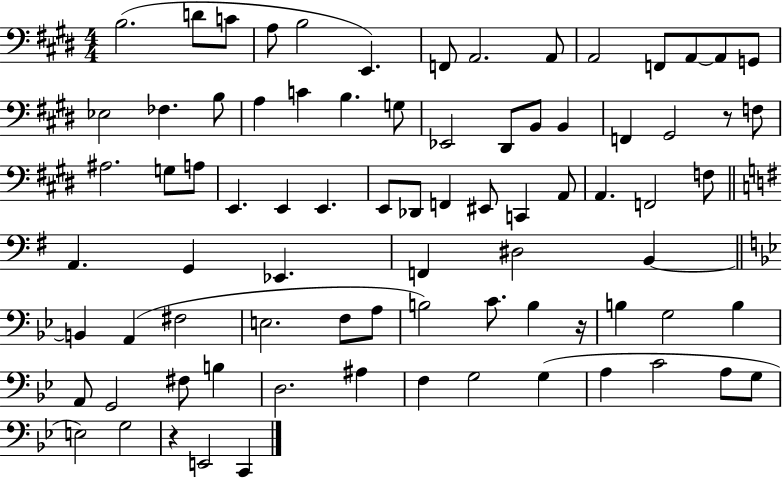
{
  \clef bass
  \numericTimeSignature
  \time 4/4
  \key e \major
  b2.( d'8 c'8 | a8 b2 e,4.) | f,8 a,2. a,8 | a,2 f,8 a,8~ a,8 g,8 | \break ees2 fes4. b8 | a4 c'4 b4. g8 | ees,2 dis,8 b,8 b,4 | f,4 gis,2 r8 f8 | \break ais2. g8 a8 | e,4. e,4 e,4. | e,8 des,8 f,4 eis,8 c,4 a,8 | a,4. f,2 f8 | \break \bar "||" \break \key g \major a,4. g,4 ees,4. | f,4 dis2 b,4~ | \bar "||" \break \key bes \major b,4 a,4( fis2 | e2. f8 a8 | b2) c'8. b4 r16 | b4 g2 b4 | \break a,8 g,2 fis8 b4 | d2. ais4 | f4 g2 g4( | a4 c'2 a8 g8 | \break e2) g2 | r4 e,2 c,4 | \bar "|."
}